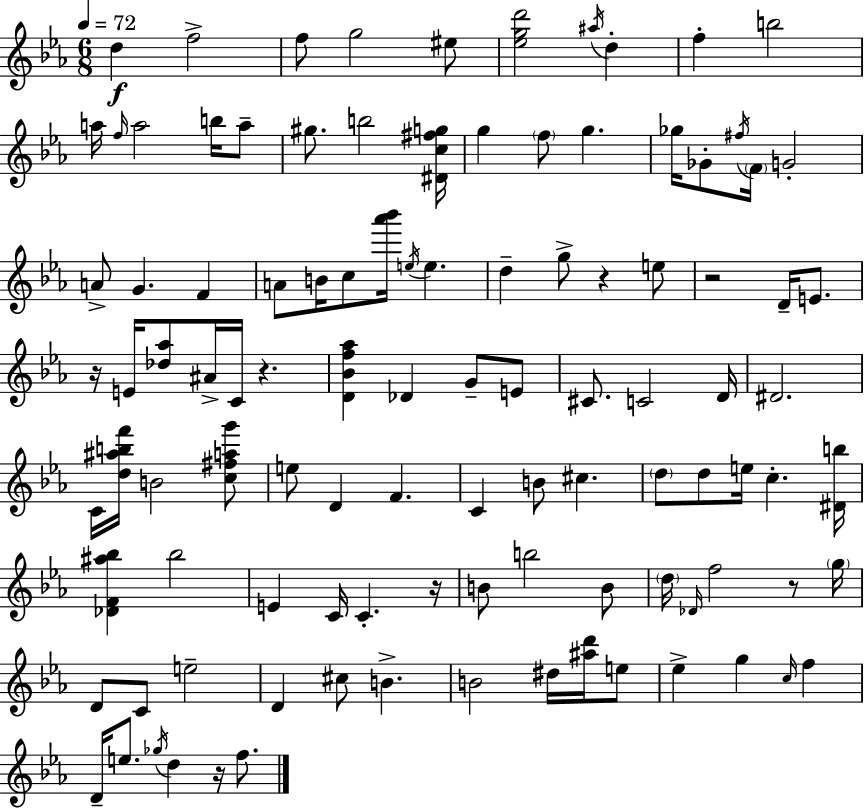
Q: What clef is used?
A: treble